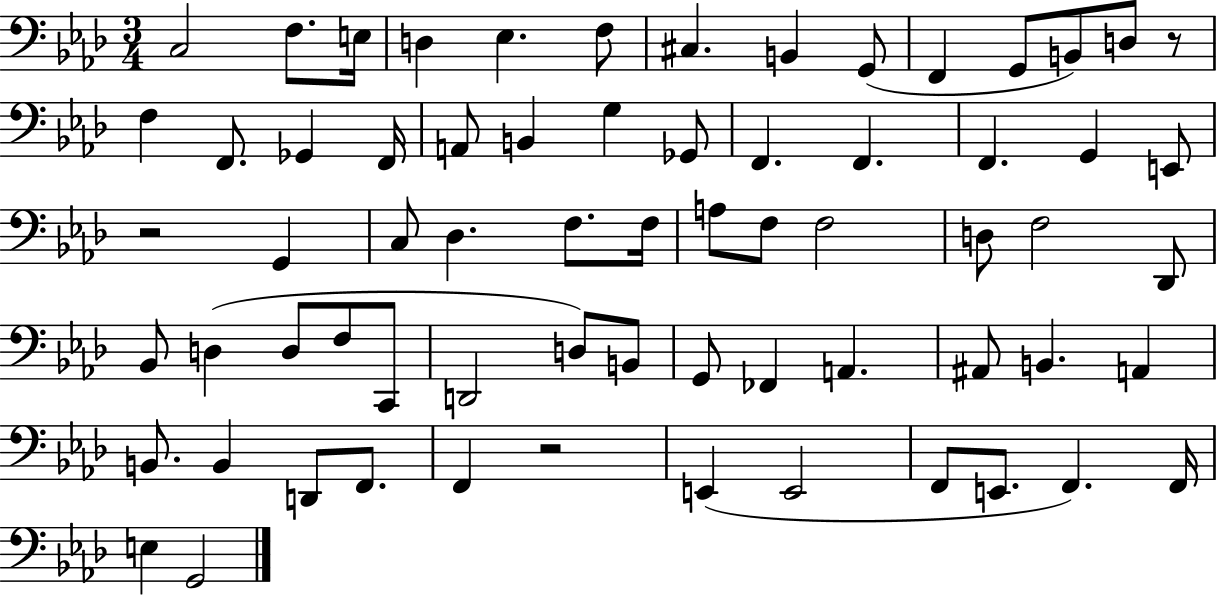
{
  \clef bass
  \numericTimeSignature
  \time 3/4
  \key aes \major
  c2 f8. e16 | d4 ees4. f8 | cis4. b,4 g,8( | f,4 g,8 b,8) d8 r8 | \break f4 f,8. ges,4 f,16 | a,8 b,4 g4 ges,8 | f,4. f,4. | f,4. g,4 e,8 | \break r2 g,4 | c8 des4. f8. f16 | a8 f8 f2 | d8 f2 des,8 | \break bes,8 d4( d8 f8 c,8 | d,2 d8) b,8 | g,8 fes,4 a,4. | ais,8 b,4. a,4 | \break b,8. b,4 d,8 f,8. | f,4 r2 | e,4( e,2 | f,8 e,8. f,4.) f,16 | \break e4 g,2 | \bar "|."
}